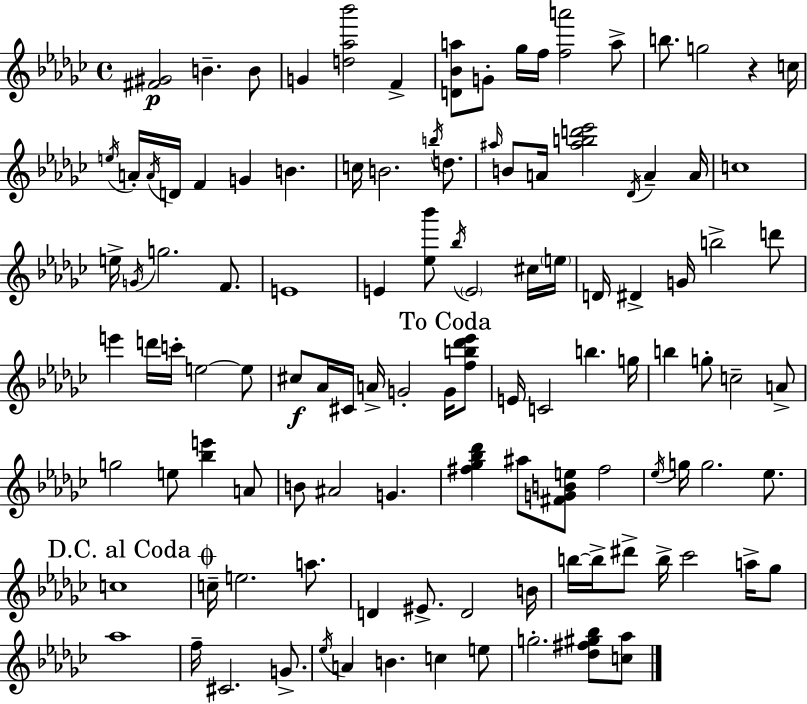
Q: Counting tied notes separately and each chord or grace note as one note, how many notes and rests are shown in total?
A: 113